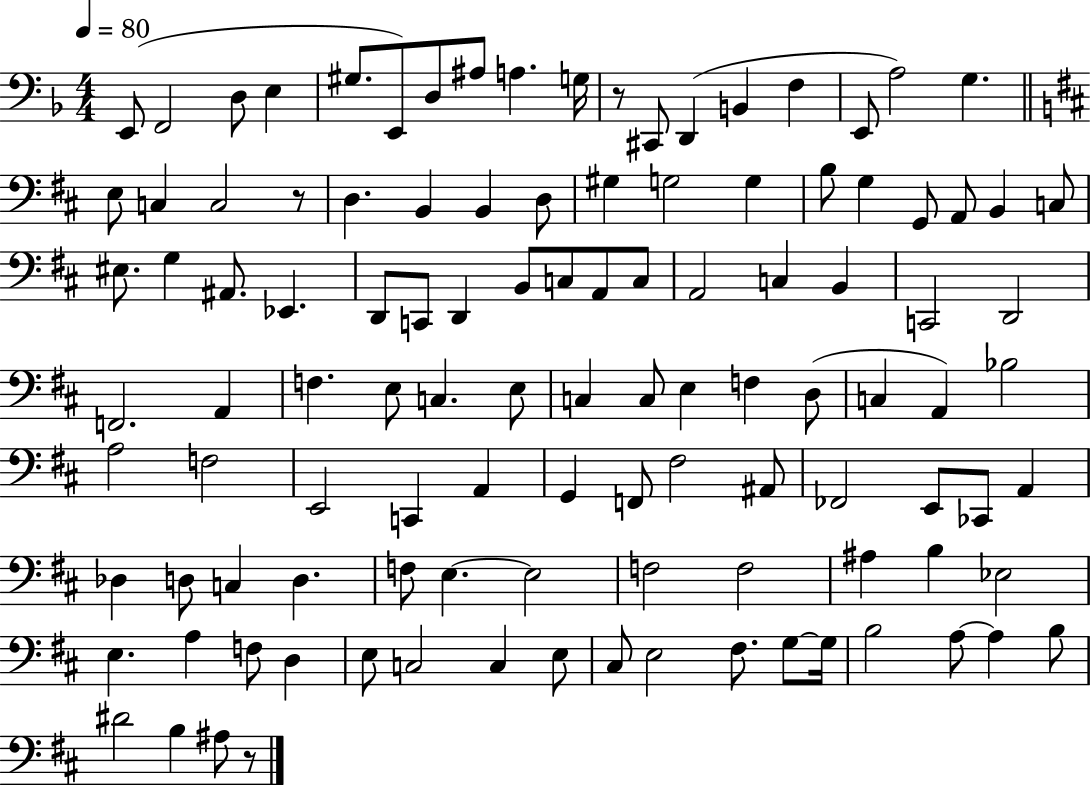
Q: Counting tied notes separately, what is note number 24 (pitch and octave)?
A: D3